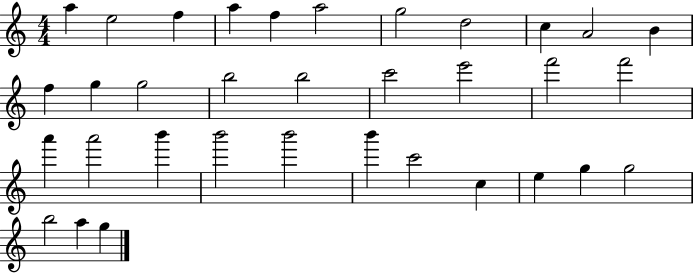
A5/q E5/h F5/q A5/q F5/q A5/h G5/h D5/h C5/q A4/h B4/q F5/q G5/q G5/h B5/h B5/h C6/h E6/h F6/h F6/h A6/q A6/h B6/q B6/h B6/h B6/q C6/h C5/q E5/q G5/q G5/h B5/h A5/q G5/q